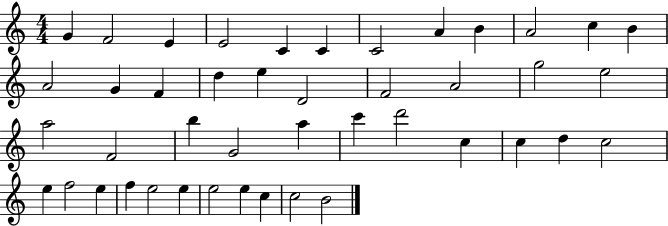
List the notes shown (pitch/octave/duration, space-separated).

G4/q F4/h E4/q E4/h C4/q C4/q C4/h A4/q B4/q A4/h C5/q B4/q A4/h G4/q F4/q D5/q E5/q D4/h F4/h A4/h G5/h E5/h A5/h F4/h B5/q G4/h A5/q C6/q D6/h C5/q C5/q D5/q C5/h E5/q F5/h E5/q F5/q E5/h E5/q E5/h E5/q C5/q C5/h B4/h